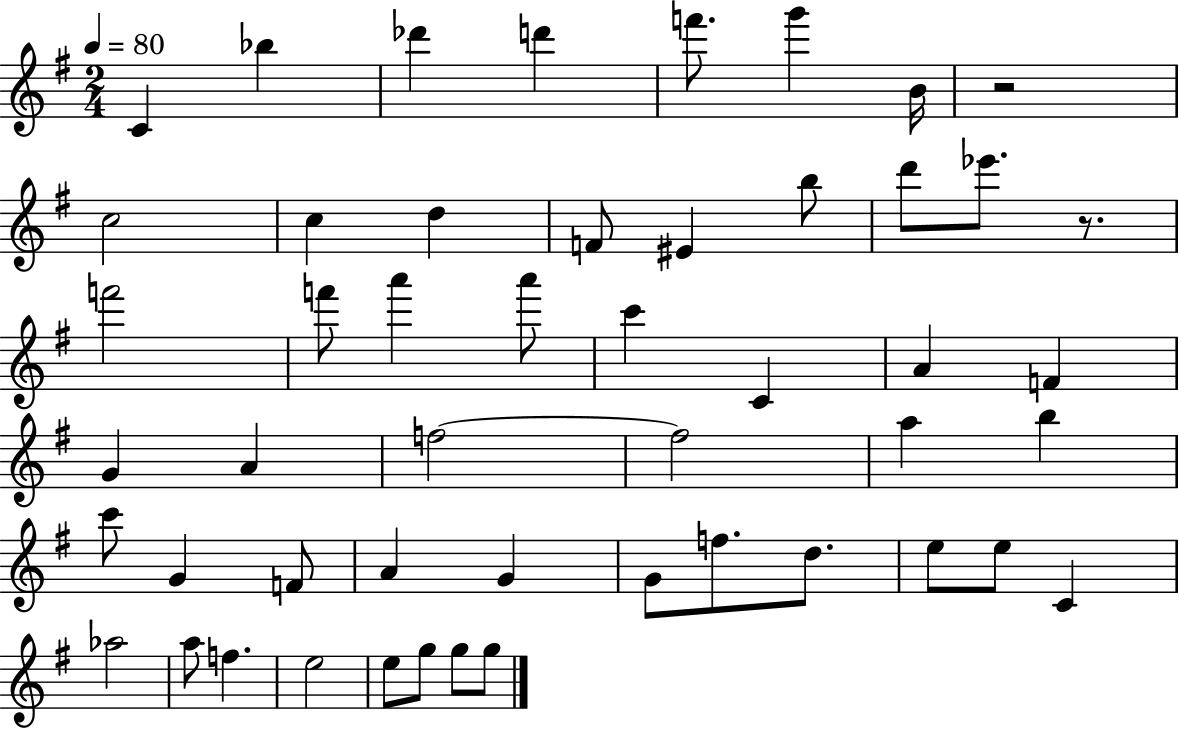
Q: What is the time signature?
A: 2/4